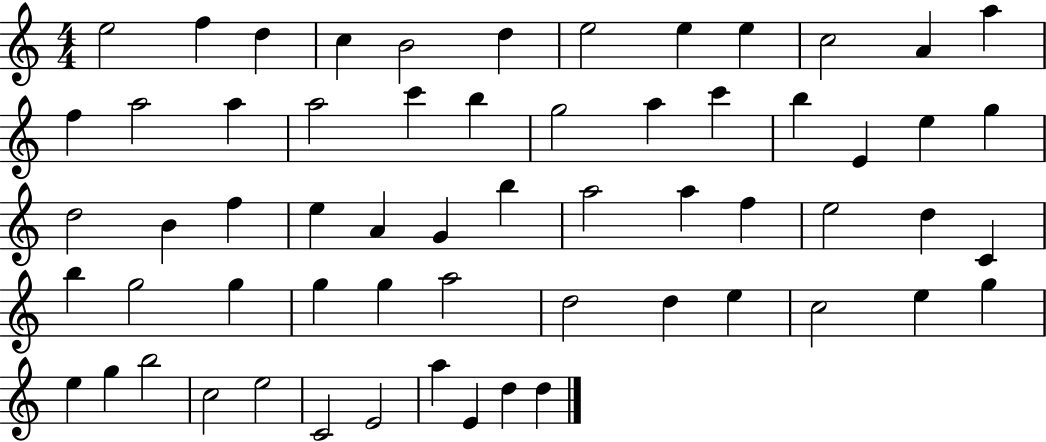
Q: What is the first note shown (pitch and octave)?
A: E5